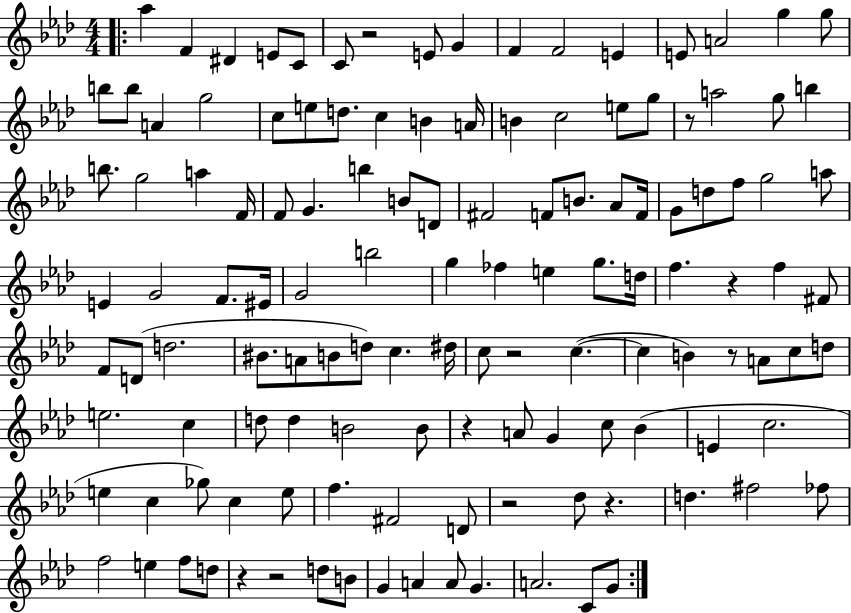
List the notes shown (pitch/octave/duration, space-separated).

Ab5/q F4/q D#4/q E4/e C4/e C4/e R/h E4/e G4/q F4/q F4/h E4/q E4/e A4/h G5/q G5/e B5/e B5/e A4/q G5/h C5/e E5/e D5/e. C5/q B4/q A4/s B4/q C5/h E5/e G5/e R/e A5/h G5/e B5/q B5/e. G5/h A5/q F4/s F4/e G4/q. B5/q B4/e D4/e F#4/h F4/e B4/e. Ab4/e F4/s G4/e D5/e F5/e G5/h A5/e E4/q G4/h F4/e. E#4/s G4/h B5/h G5/q Fb5/q E5/q G5/e. D5/s F5/q. R/q F5/q F#4/e F4/e D4/e D5/h. B#4/e. A4/e B4/e D5/e C5/q. D#5/s C5/e R/h C5/q. C5/q B4/q R/e A4/e C5/e D5/e E5/h. C5/q D5/e D5/q B4/h B4/e R/q A4/e G4/q C5/e Bb4/q E4/q C5/h. E5/q C5/q Gb5/e C5/q E5/e F5/q. F#4/h D4/e R/h Db5/e R/q. D5/q. F#5/h Fb5/e F5/h E5/q F5/e D5/e R/q R/h D5/e B4/e G4/q A4/q A4/e G4/q. A4/h. C4/e G4/e